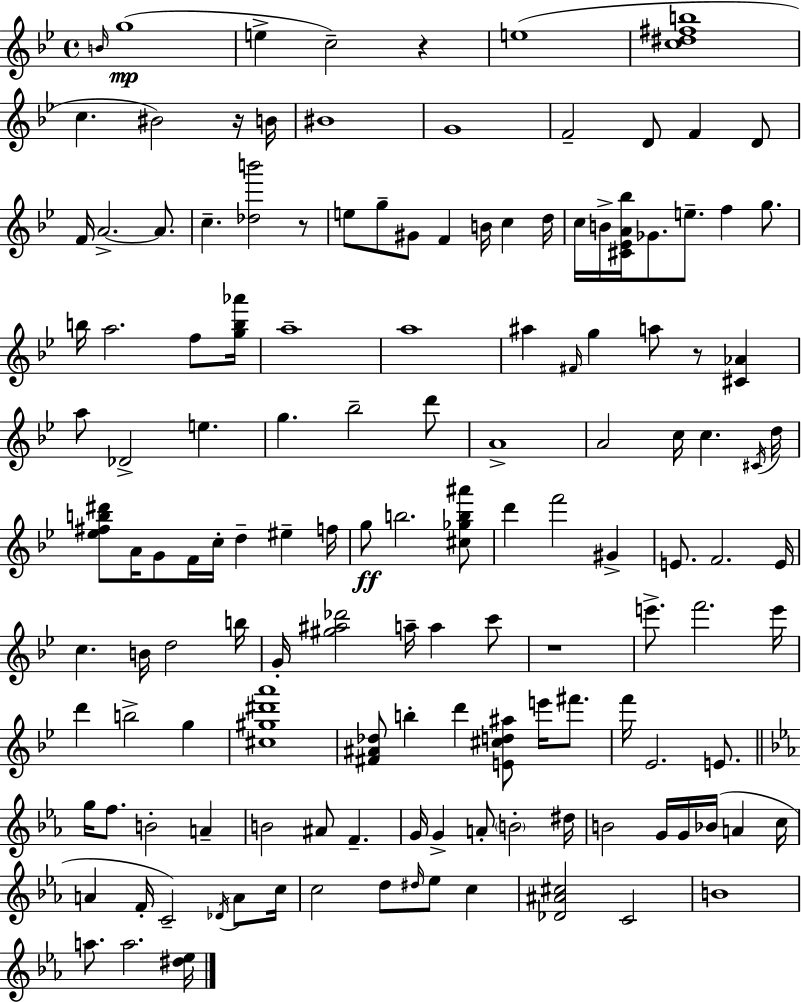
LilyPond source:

{
  \clef treble
  \time 4/4
  \defaultTimeSignature
  \key g \minor
  \grace { b'16 }(\mp g''1 | e''4-> c''2--) r4 | e''1( | <c'' dis'' fis'' b''>1 | \break c''4. bis'2) r16 b'16 | bis'1 | g'1 | f'2-- d'8 f'4 d'8 | \break f'16 a'2.->~ a'8. | c''4.-- <des'' b'''>2 r8 | e''8 g''8-- gis'8 f'4 b'16 c''4 d''16 | c''16 b'16-> <cis' ees' a' bes''>16 ges'8. e''8.-- f''4 g''8. | \break b''16 a''2. f''8 <g'' b'' aes'''>16 | a''1-- | a''1 | ais''4 \grace { fis'16 } g''4 a''8 r8 <cis' aes'>4 | \break a''8 des'2-> e''4. | g''4. bes''2-- d'''8 | a'1-> | a'2 c''16 c''4. \acciaccatura { cis'16 } d''16 | \break <ees'' fis'' b'' dis'''>8 a'16 g'8 f'16 c''16-. d''4-- eis''4-- f''16 | g''8\ff b''2. <cis'' ges'' b'' ais'''>8 | d'''4 f'''2 gis'4-> | e'8. f'2. e'16 | \break c''4. b'16 d''2 b''16 | g'16-. <gis'' ais'' des'''>2 a''16-- a''4 c'''8 | r1 | e'''8.-> f'''2. e'''16 | \break d'''4 b''2-> g''4 | <cis'' gis'' dis''' a'''>1 | <fis' ais' des''>8 b''4-. d'''4 <e' cis'' d'' ais''>8 e'''16 fis'''8. | f'''16 ees'2. e'8. | \break \bar "||" \break \key c \minor g''16 f''8. b'2-. a'4-- | b'2 ais'8 f'4.-- | g'16 g'4-> a'8-. \parenthesize b'2-. dis''16 | b'2 g'16 g'16 bes'16( a'4 c''16 | \break a'4 f'16-. c'2--) \acciaccatura { des'16 } a'8 c''16 | c''2 d''8 \grace { dis''16 } ees''8 c''4 | <des' ais' cis''>2 c'2 | b'1 | \break a''8. a''2. <dis'' ees''>16 | \bar "|."
}